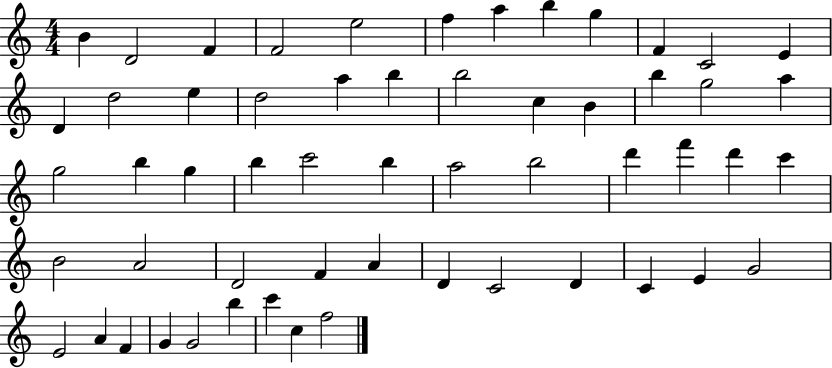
B4/q D4/h F4/q F4/h E5/h F5/q A5/q B5/q G5/q F4/q C4/h E4/q D4/q D5/h E5/q D5/h A5/q B5/q B5/h C5/q B4/q B5/q G5/h A5/q G5/h B5/q G5/q B5/q C6/h B5/q A5/h B5/h D6/q F6/q D6/q C6/q B4/h A4/h D4/h F4/q A4/q D4/q C4/h D4/q C4/q E4/q G4/h E4/h A4/q F4/q G4/q G4/h B5/q C6/q C5/q F5/h